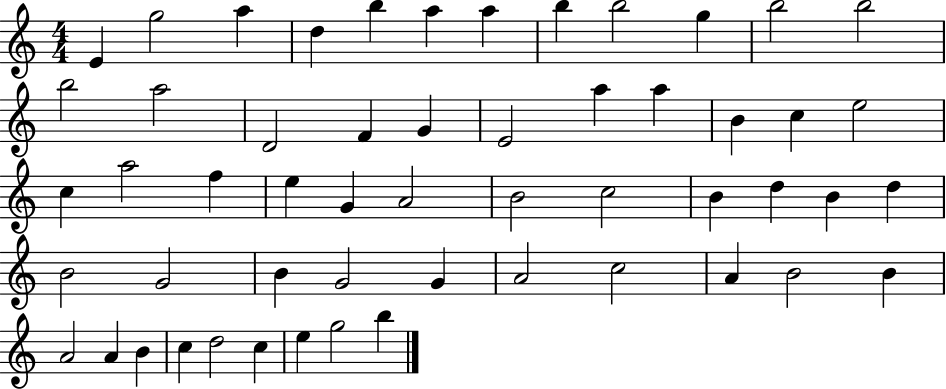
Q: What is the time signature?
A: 4/4